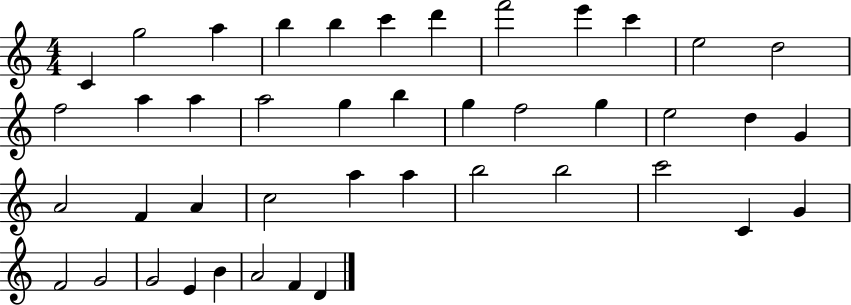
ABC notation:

X:1
T:
M:4/4
L:1/8
K:C
C2 g4 a2 | b2 b2 c'2 d'2 | f'4 e'2 c'2 | e4 d4 |
f4 a2 a2 | a4 g2 b2 | g2 f4 g2 | e4 d2 G2 |
A4 F2 A2 | c4 a2 a2 | b4 b4 | c'4 C2 G2 |
F4 G4 | G4 E2 B2 | A4 F2 D2 |]